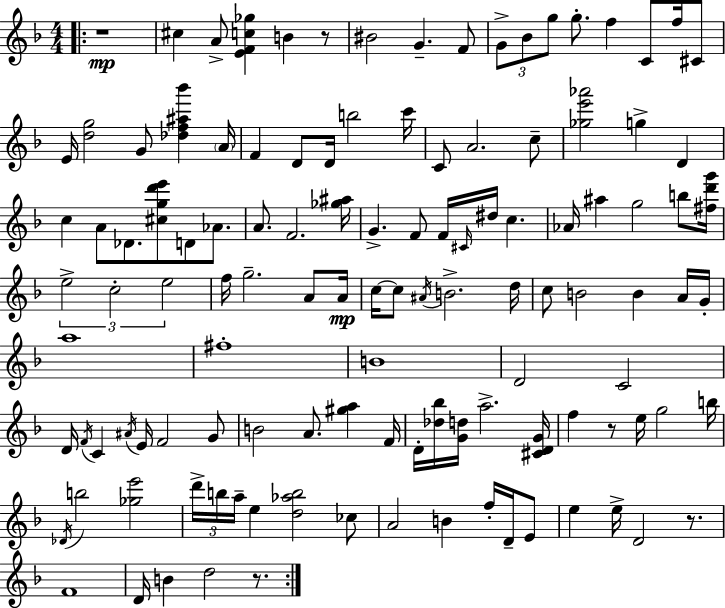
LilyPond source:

{
  \clef treble
  \numericTimeSignature
  \time 4/4
  \key f \major
  \repeat volta 2 { \bar ".|:" r1\mp | cis''4 a'8-> <e' f' c'' ges''>4 b'4 r8 | bis'2 g'4.-- f'8 | \tuplet 3/2 { g'8-> bes'8 g''8 } g''8.-. f''4 c'8 f''16 cis'8 | \break e'16 <d'' g''>2 g'8 <des'' f'' ais'' bes'''>4 \parenthesize a'16 | f'4 d'8 d'16 b''2 c'''16 | c'8 a'2. c''8-- | <ges'' e''' aes'''>2 g''4-> d'4 | \break c''4 a'8 des'8. <cis'' g'' d''' e'''>8 d'8 aes'8. | a'8. f'2. <ges'' ais''>16 | g'4.-> f'8 f'16 \grace { cis'16 } dis''16 c''4. | aes'16 ais''4 g''2 b''8 <fis'' d''' g'''>16 | \break \tuplet 3/2 { e''2-> c''2-. e''2 } | f''16 g''2.-- a'8 a'16\mp | c''16~ c''8 \acciaccatura { ais'16 } b'2.-> d''16 | c''8 b'2 b'4 a'16 g'16-. | \break a''1 | fis''1-. | b'1 | d'2 c'2 | \break d'16 \acciaccatura { f'16 } c'4 \acciaccatura { ais'16 } e'16 f'2 g'8 | b'2 a'8. <gis'' a''>4 f'16 | d'16-. <des'' bes''>16 <g' d''>16 a''2.-> <cis' d' g'>16 | f''4 r8 e''16 g''2 b''16 | \break \acciaccatura { des'16 } b''2 <ges'' e'''>2 | \tuplet 3/2 { d'''16-> b''16 a''16-- } e''4 <d'' aes'' b''>2 ces''8 | a'2 b'4 f''16-. d'16-- e'8 | e''4 e''16-> d'2 r8. | \break f'1 | d'16 b'4 d''2 r8. | }
}